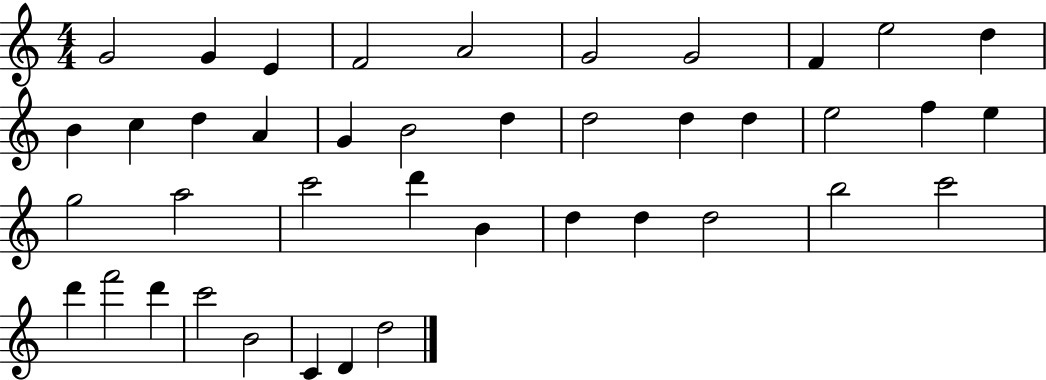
G4/h G4/q E4/q F4/h A4/h G4/h G4/h F4/q E5/h D5/q B4/q C5/q D5/q A4/q G4/q B4/h D5/q D5/h D5/q D5/q E5/h F5/q E5/q G5/h A5/h C6/h D6/q B4/q D5/q D5/q D5/h B5/h C6/h D6/q F6/h D6/q C6/h B4/h C4/q D4/q D5/h